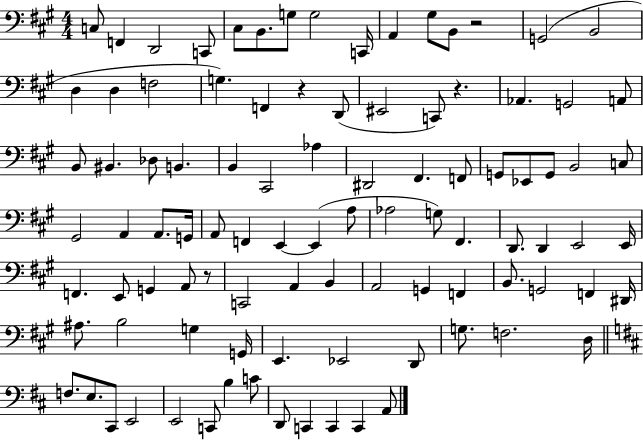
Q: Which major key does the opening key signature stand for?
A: A major